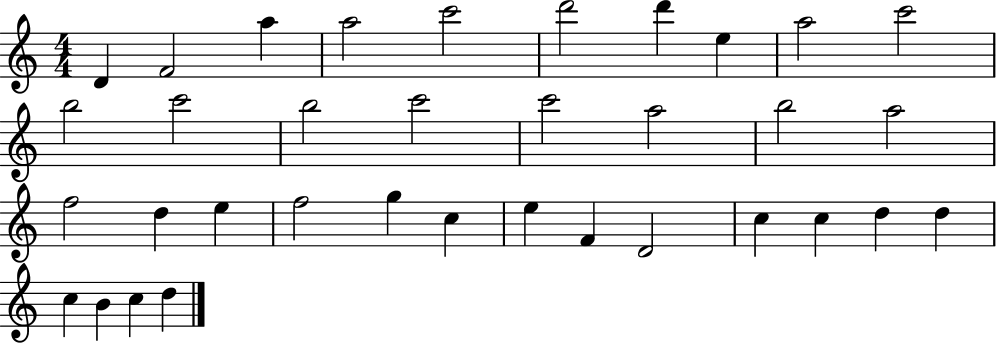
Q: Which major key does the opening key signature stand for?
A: C major